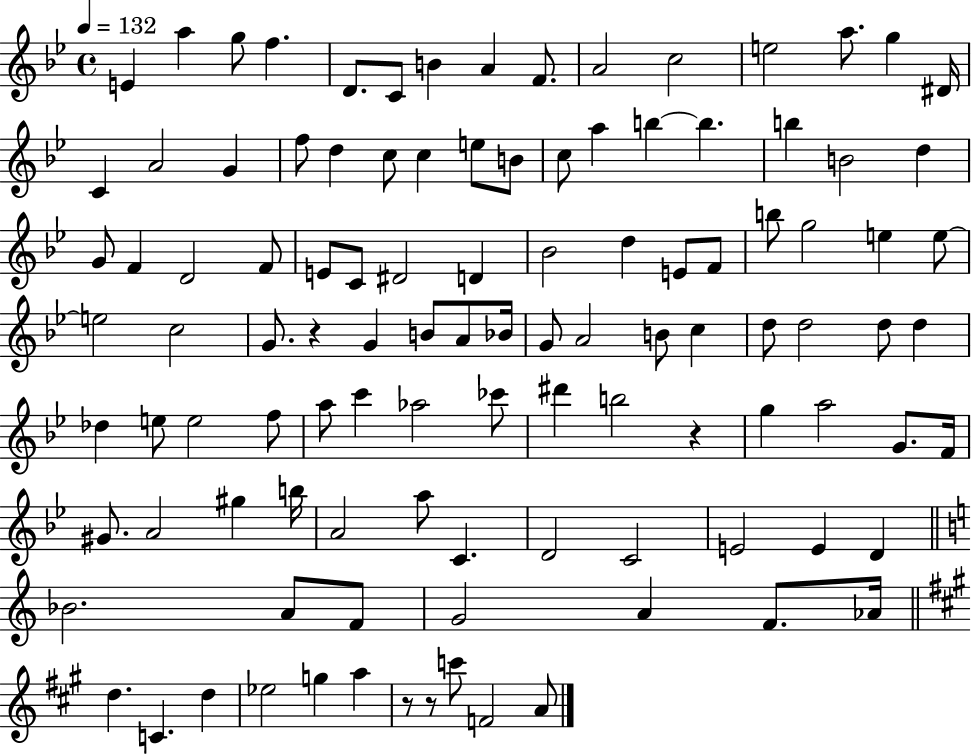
{
  \clef treble
  \time 4/4
  \defaultTimeSignature
  \key bes \major
  \tempo 4 = 132
  e'4 a''4 g''8 f''4. | d'8. c'8 b'4 a'4 f'8. | a'2 c''2 | e''2 a''8. g''4 dis'16 | \break c'4 a'2 g'4 | f''8 d''4 c''8 c''4 e''8 b'8 | c''8 a''4 b''4~ b''4. | b''4 b'2 d''4 | \break g'8 f'4 d'2 f'8 | e'8 c'8 dis'2 d'4 | bes'2 d''4 e'8 f'8 | b''8 g''2 e''4 e''8~ | \break e''2 c''2 | g'8. r4 g'4 b'8 a'8 bes'16 | g'8 a'2 b'8 c''4 | d''8 d''2 d''8 d''4 | \break des''4 e''8 e''2 f''8 | a''8 c'''4 aes''2 ces'''8 | dis'''4 b''2 r4 | g''4 a''2 g'8. f'16 | \break gis'8. a'2 gis''4 b''16 | a'2 a''8 c'4. | d'2 c'2 | e'2 e'4 d'4 | \break \bar "||" \break \key c \major bes'2. a'8 f'8 | g'2 a'4 f'8. aes'16 | \bar "||" \break \key a \major d''4. c'4. d''4 | ees''2 g''4 a''4 | r8 r8 c'''8 f'2 a'8 | \bar "|."
}